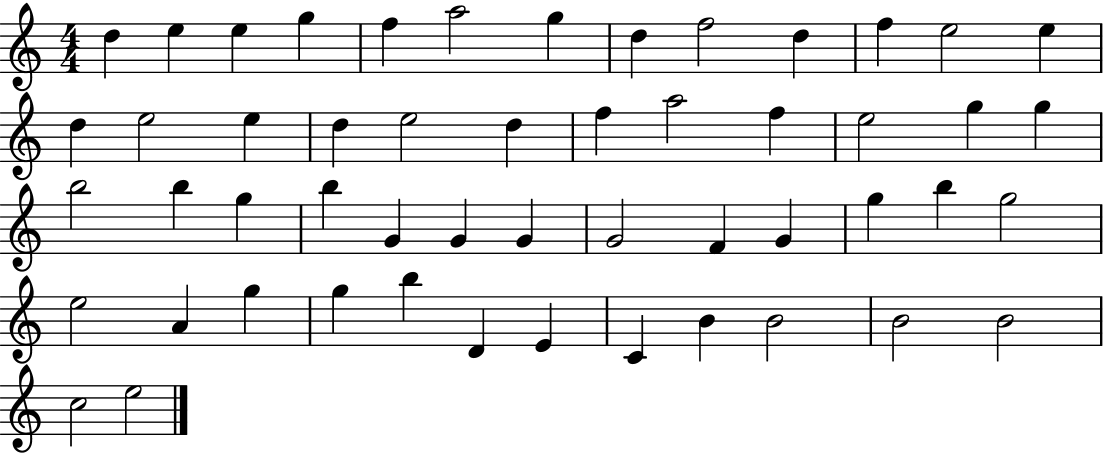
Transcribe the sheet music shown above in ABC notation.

X:1
T:
M:4/4
L:1/8
K:C
d2 e2 e2 g2 | f2 a4 g2 | d2 f4 d2 | f2 e4 e2 |
d2 e4 e2 | d2 e4 d2 | f2 a4 f2 | e4 g2 g2 |
b4 b2 g2 | b2 G2 G2 G2 | G4 F2 G2 | g2 b2 g4 |
e4 A2 g2 | g2 b2 D2 E2 | C2 B2 B4 | B4 B4 |
c4 e4 |]